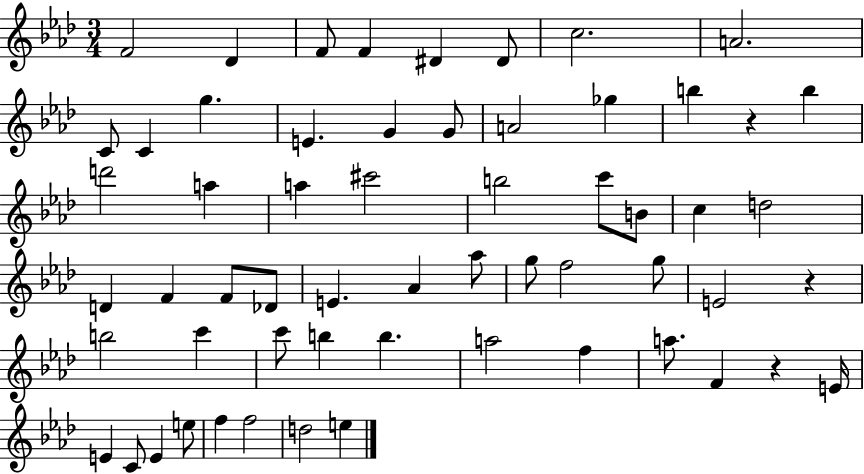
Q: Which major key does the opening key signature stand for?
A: Ab major